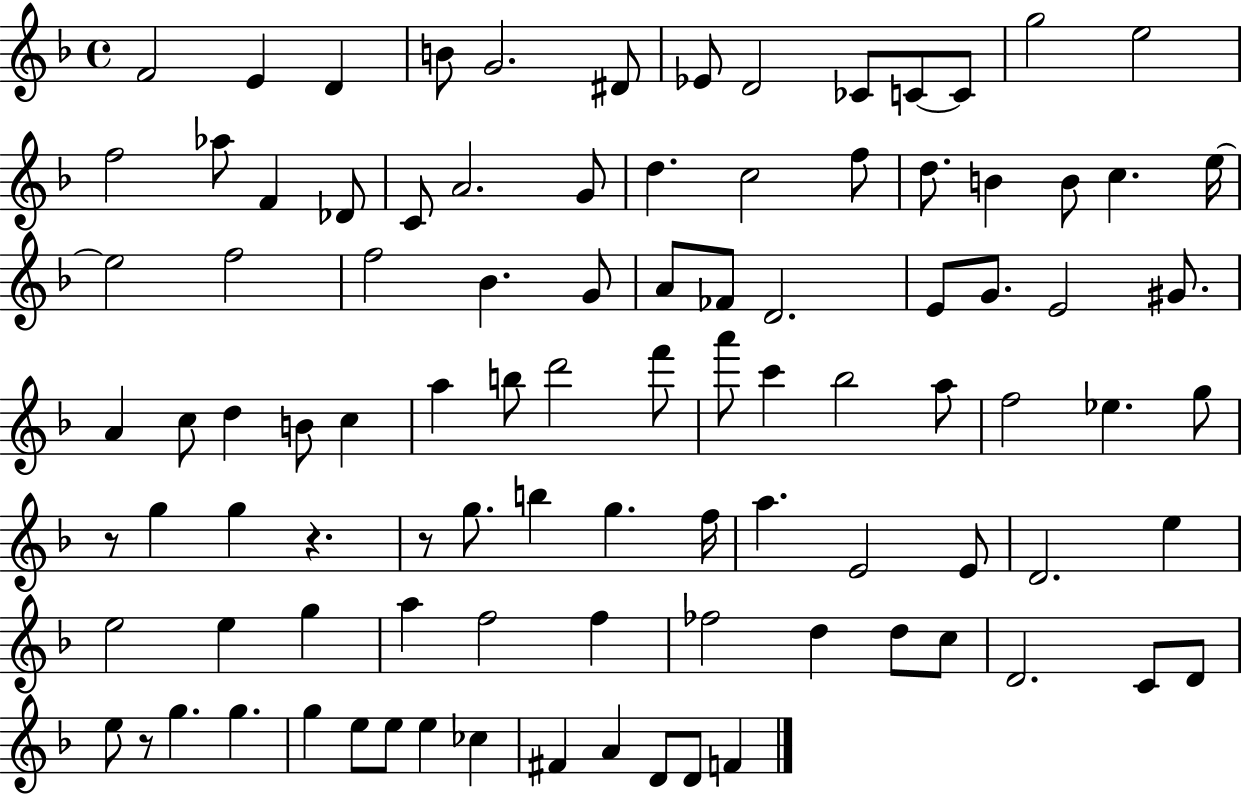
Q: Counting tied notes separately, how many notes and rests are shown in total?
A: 97